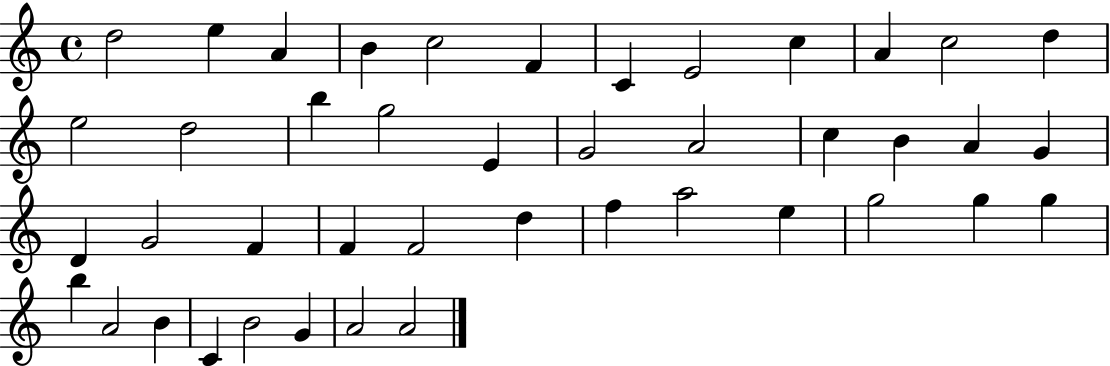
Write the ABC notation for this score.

X:1
T:
M:C
L:1/8
K:C
d4 e2 A2 | B2 c4 F2 | C2 E4 c2 | A2 c4 d2 |
e4 d4 | b2 g4 E2 | G4 A4 | c2 B2 A2 G2 |
D2 G4 F2 | F2 F4 d2 | f2 a4 e2 | g4 g2 g2 |
b2 A4 B2 | C2 B4 G2 | A4 A4 |]